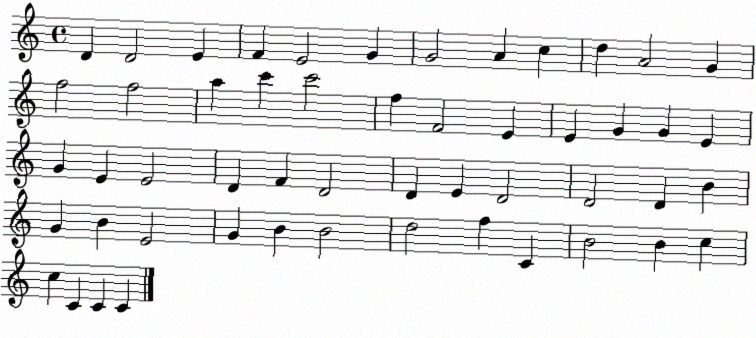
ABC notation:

X:1
T:
M:C
L:1/8
K:C
D2 D4 E2 | F2 E4 G2 | G4 A2 c2 | d2 A4 G2 |
f4 f4 | a2 c'2 c'4 | f2 F4 E2 | E2 G2 G2 E2 |
G2 E2 E4 | D2 F2 D4 | D2 E2 D4 | D4 D2 B2 |
G2 B2 E4 | G2 B2 B4 | d4 f2 C2 | B4 B2 c2 |
c2 C2 C2 C2 |]